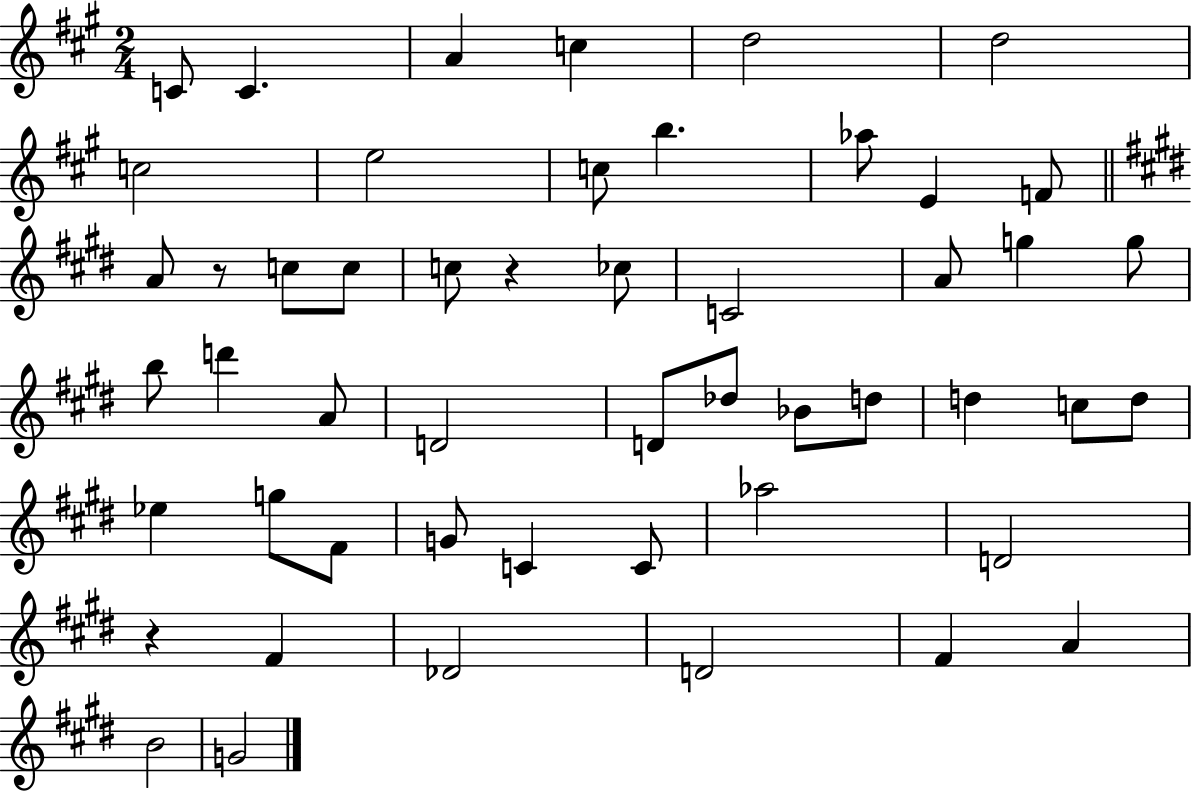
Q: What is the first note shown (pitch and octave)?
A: C4